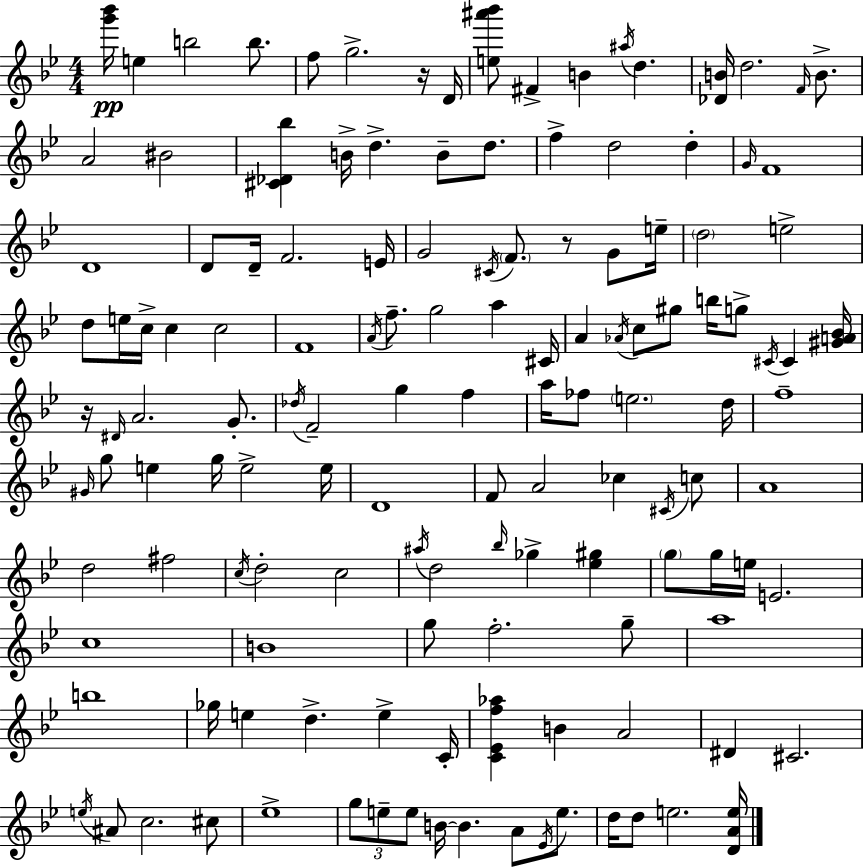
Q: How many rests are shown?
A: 3